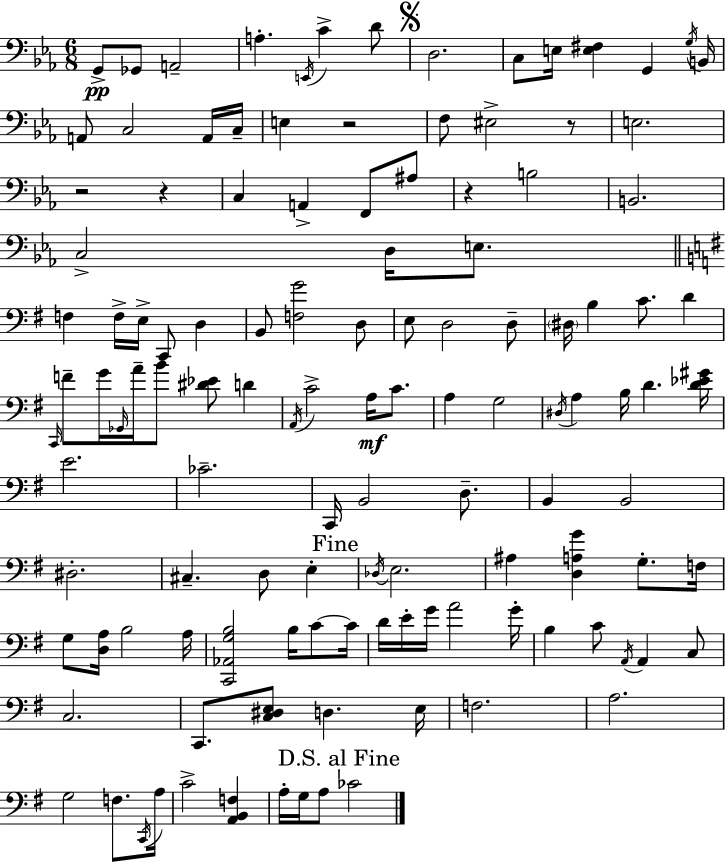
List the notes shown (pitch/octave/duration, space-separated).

G2/e Gb2/e A2/h A3/q. {E2/s} C4/q D4/e D3/h. C3/e E3/s [E3,F#3]/q G2/q {G3/s} B2/s A2/e C3/h A2/s C3/s E3/q R/h F3/e E#3/h R/e E3/h. R/h R/q C3/q A2/q F2/e A#3/e R/q B3/h B2/h. C3/h D3/s E3/e. F3/q F3/s E3/s C2/e D3/q B2/e [F3,G4]/h D3/e E3/e D3/h D3/e D#3/s B3/q C4/e. D4/q {C2/s} F4/e G4/s {Gb2/s} A4/s B4/e [D#4,Eb4]/e D4/q {A2/s} C4/h A3/s C4/e. A3/q G3/h {D#3/s} A3/q B3/s D4/q. [D4,Eb4,G#4]/s E4/h. Cb4/h. C2/s B2/h D3/e. B2/q B2/h D#3/h. C#3/q. D3/e E3/q {Db3/s} E3/h. A#3/q [D3,A3,G4]/q G3/e. F3/s G3/e [D3,A3]/s B3/h A3/s [C2,Ab2,G3,B3]/h B3/s C4/e C4/s D4/s E4/s G4/s A4/h G4/s B3/q C4/e {A2/s} A2/q C3/e C3/h. C2/e. [C3,D#3,E3]/e D3/q. E3/s F3/h. A3/h. G3/h F3/e. {C2/s} A3/s C4/h [A2,B2,F3]/q A3/s G3/s A3/e Cb4/h